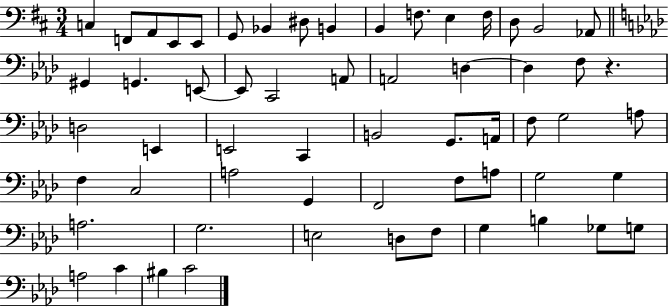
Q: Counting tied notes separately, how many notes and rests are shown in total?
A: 59